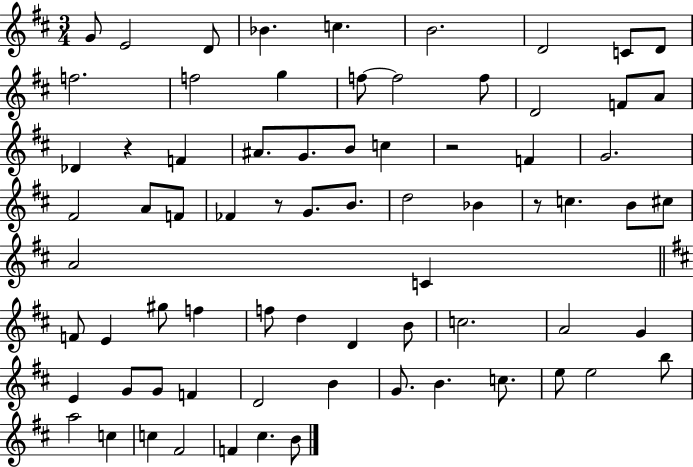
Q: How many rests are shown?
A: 4